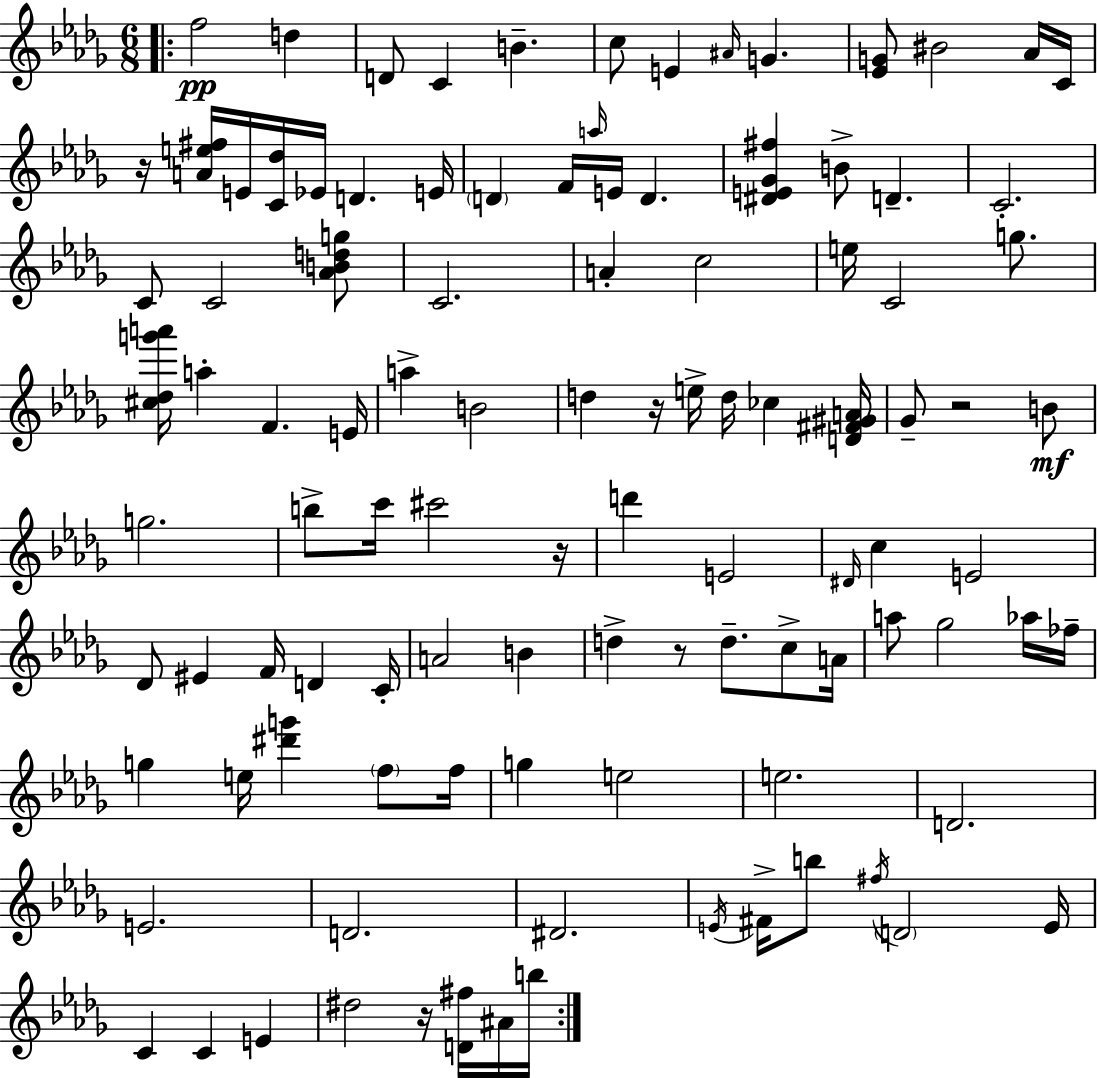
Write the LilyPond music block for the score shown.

{
  \clef treble
  \numericTimeSignature
  \time 6/8
  \key bes \minor
  \repeat volta 2 { \bar ".|:" f''2\pp d''4 | d'8 c'4 b'4.-- | c''8 e'4 \grace { ais'16 } g'4. | <ees' g'>8 bis'2 aes'16 c'16 | \break r16 <a' e'' fis''>16 e'16 <c' des''>16 ees'16 d'4. e'16 | \parenthesize d'4 f'16 \grace { a''16 } e'16 d'4. | <dis' e' ges' fis''>4 b'8-> d'4.-- | c'2.-. | \break c'8 c'2 <aes' b' d'' g''>8 | c'2. | a'4-. c''2 | e''16 c'2 g''8. | \break <cis'' des'' g''' a'''>16 a''4-. f'4. e'16 | a''4-> b'2 | d''4 r16 e''16-> d''16 ces''4 <d' fis' gis' a'>16 | ges'8-- r2 b'8\mf | \break g''2. | b''8-> c'''16 cis'''2 r16 | d'''4 e'2 | \grace { dis'16 } c''4 e'2 | \break des'8 eis'4 f'16 d'4 c'16-. | a'2 b'4 | d''4-> r8 d''8.-- c''8-> a'16 | a''8 ges''2 aes''16 fes''16-- | \break g''4 e''16 <dis''' g'''>4 \parenthesize f''8 f''16 | g''4 e''2 | e''2. | d'2. | \break e'2. | d'2. | dis'2. | \acciaccatura { e'16 } fis'16-> b''8 \acciaccatura { fis''16 } \parenthesize d'2 e'16 | \break c'4 c'4 e'4 | dis''2 r16 <d' fis''>16 ais'16 b''16 | }
}